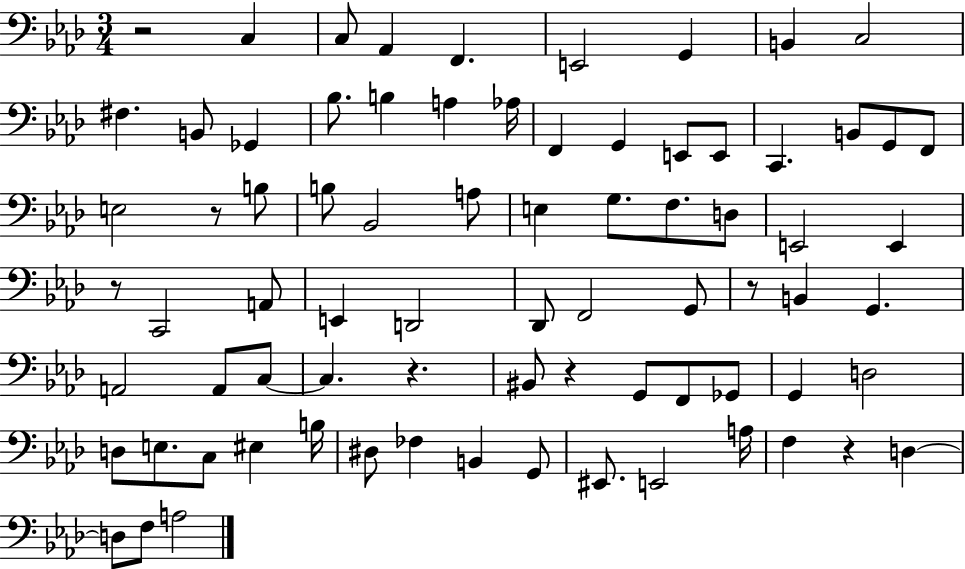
R/h C3/q C3/e Ab2/q F2/q. E2/h G2/q B2/q C3/h F#3/q. B2/e Gb2/q Bb3/e. B3/q A3/q Ab3/s F2/q G2/q E2/e E2/e C2/q. B2/e G2/e F2/e E3/h R/e B3/e B3/e Bb2/h A3/e E3/q G3/e. F3/e. D3/e E2/h E2/q R/e C2/h A2/e E2/q D2/h Db2/e F2/h G2/e R/e B2/q G2/q. A2/h A2/e C3/e C3/q. R/q. B#2/e R/q G2/e F2/e Gb2/e G2/q D3/h D3/e E3/e. C3/e E#3/q B3/s D#3/e Fb3/q B2/q G2/e E#2/e. E2/h A3/s F3/q R/q D3/q D3/e F3/e A3/h